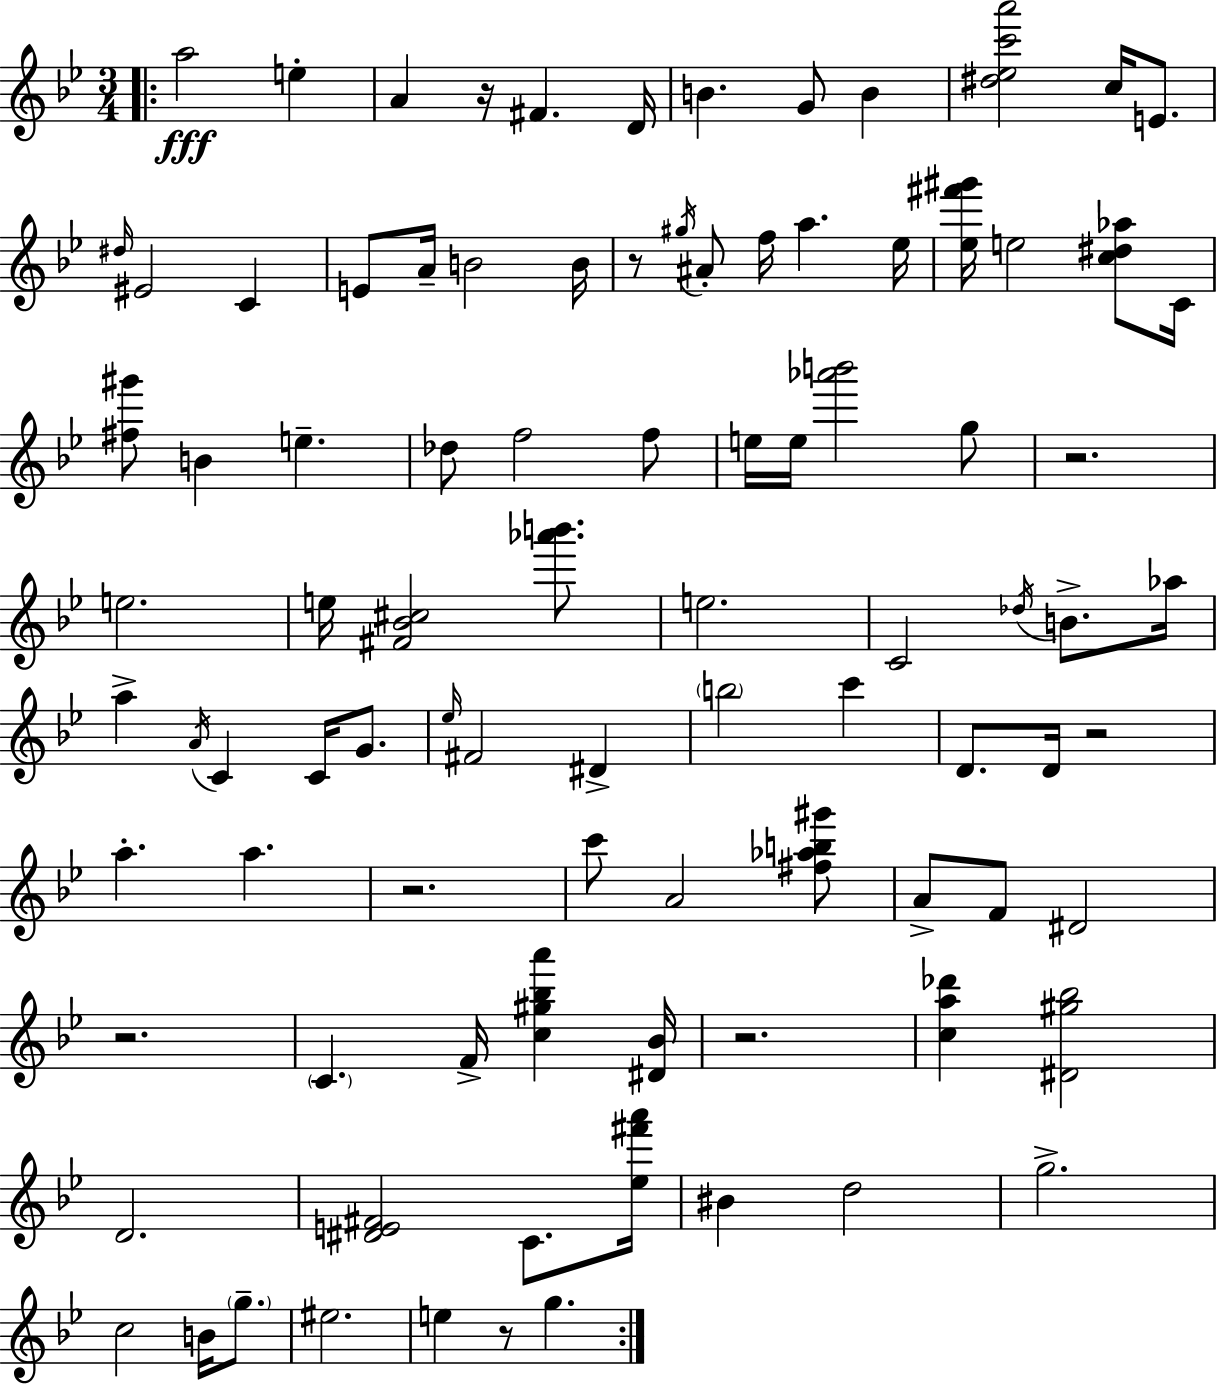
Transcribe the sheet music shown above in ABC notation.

X:1
T:
M:3/4
L:1/8
K:Gm
|: !fff!a4 .=e2 | A2 z/2 ^F3 D/2 | =B3 G =B2 | [^dec'a']4 c/2 =E3/2 |
{^d/2} ^E4 C2 | =E !tenuto!A/2 =B4 =B/2 | z {/^g/2} .^A f/2 =a3 e/2 | [e^f'^g']/2 =e4 [c^d_a] C/2 |
[^f^g'] =B2 !tenuto!=e3 | _d f4 f | =e/2 =e/2 [_a'=b']4 g | z6 |
=e6 | =e/2 [^FB^c]4 [_a'=b']3/2 | =e6 | C4 {/_d/2} !accent!=B3/2 _a/2 |
!accent!a2 {/A/2} C2 C/2 G3/2 | {e/2} ^F4 !accent!^D2 | =b4 c'2 | D3/2 D/2 z4 |
.a3 a3 | z6 | c' A4 [^f_a=b^g'] | !accent!A F ^D4 |
z6 | C3 !accent!F/2 [c^gba']2 [^DB]/2 | z6 | [ca_d']2 [^D^gb]4 |
D6 | [^D=E^F]4 C3/2 [_e^f'a']/2 | ^B2 d4 | !accent!g6 |
c4 =B/2 !tenuto!g3/2 | ^e6 | =e2 z g3 :|